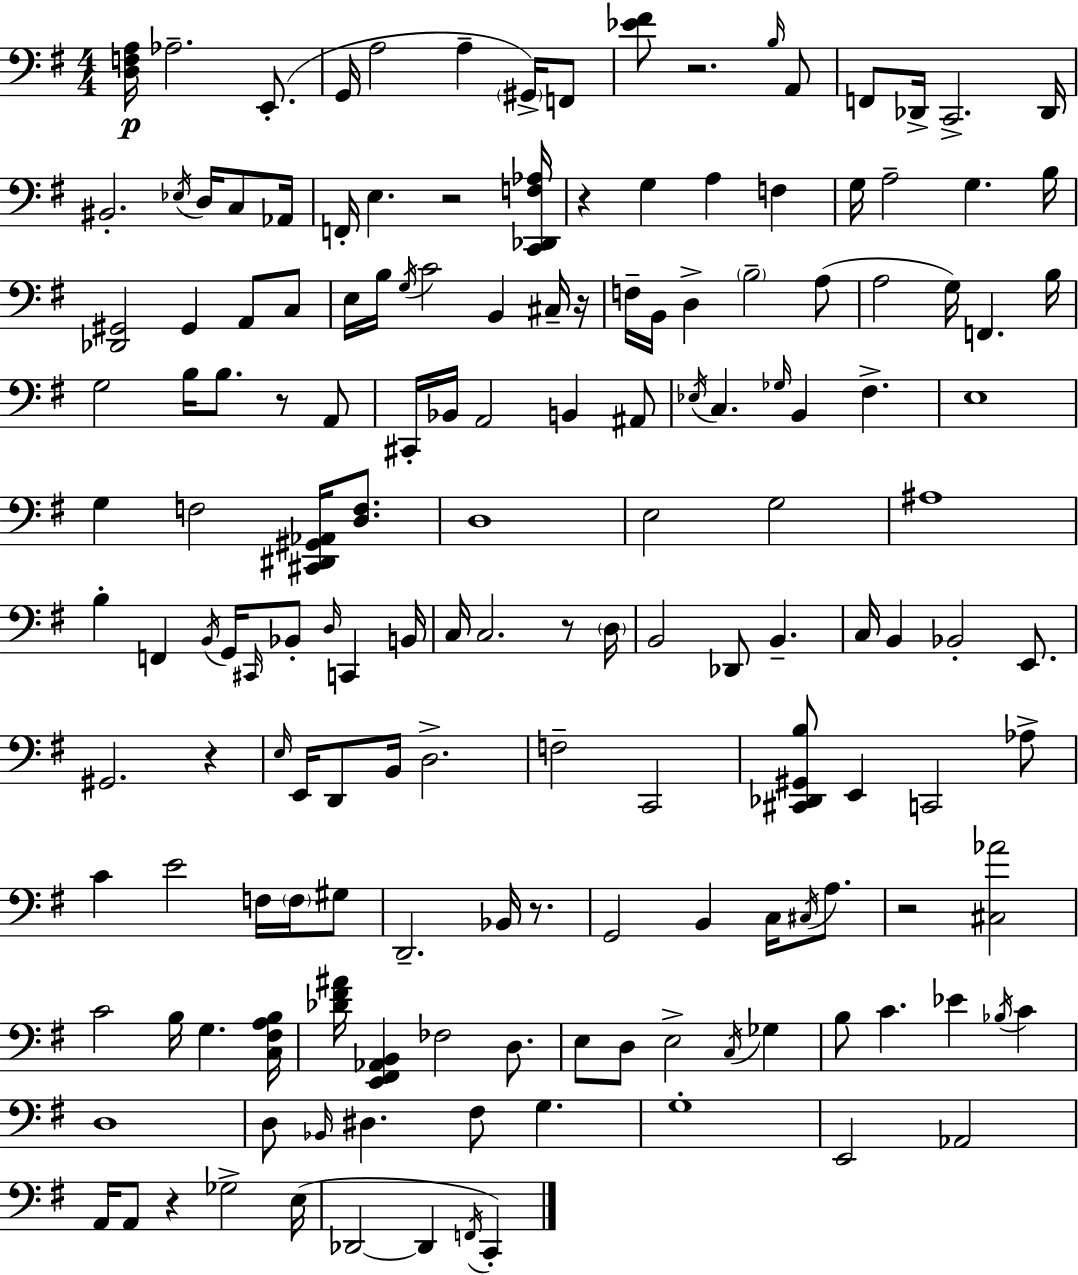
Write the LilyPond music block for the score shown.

{
  \clef bass
  \numericTimeSignature
  \time 4/4
  \key g \major
  <d f a>16\p aes2.-- e,8.-.( | g,16 a2 a4-- \parenthesize gis,16->) f,8 | <ees' fis'>8 r2. \grace { b16 } a,8 | f,8 des,16-> c,2.-> des,16 | \break bis,2.-. \acciaccatura { ees16 } d16 c8 aes,16 | f,16-. e4. r2 <c, des, f aes>16 | r4 g4 a4 f4 | g16 a2-- g4. b16 | \break <des, gis,>2 gis,4 a,8 c8 | e16 b16 \acciaccatura { g16 } c'2 b,4 cis16-- r16 | f16-- b,16 d4-> \parenthesize b2-- a8( | a2 g16) f,4. b16 | \break g2 b16 b8. r8 a,8 | cis,16-. bes,16 a,2 b,4 ais,8 | \acciaccatura { ees16 } c4. \grace { ges16 } b,4 fis4.-> | e1 | \break g4 f2 <cis, dis, gis, aes,>16 <d f>8. | d1 | e2 g2 | ais1 | \break b4-. f,4 \acciaccatura { b,16 } g,16 \grace { cis,16 } bes,8-. \grace { d16 } c,4 b,16 | c16 c2. r8 \parenthesize d16 | b,2 des,8 b,4.-- | c16 b,4 bes,2-. e,8. | \break gis,2. r4 | \grace { e16 } e,16 d,8 b,16 d2.-> | f2-- c,2 | <cis, des, gis, b>8 e,4 c,2 aes8-> | \break c'4 e'2 f16 \parenthesize f16 gis8 | d,2.-- bes,16 r8. | g,2 b,4 c16 \acciaccatura { cis16 } a8. | r2 <cis aes'>2 | \break c'2 b16 g4. <c fis a b>16 | <des' fis' ais'>16 <e, fis, aes, b,>4 fes2 d8. | e8 d8 e2-> \acciaccatura { c16 } ges4 | b8 c'4. ees'4 \acciaccatura { bes16 } c'4 | \break d1 | d8 \grace { bes,16 } dis4. fis8 g4. | g1-. | e,2 aes,2 | \break a,16 a,8 r4 ges2-> e16( | des,2~ des,4 \acciaccatura { f,16 }) c,4-. | \bar "|."
}